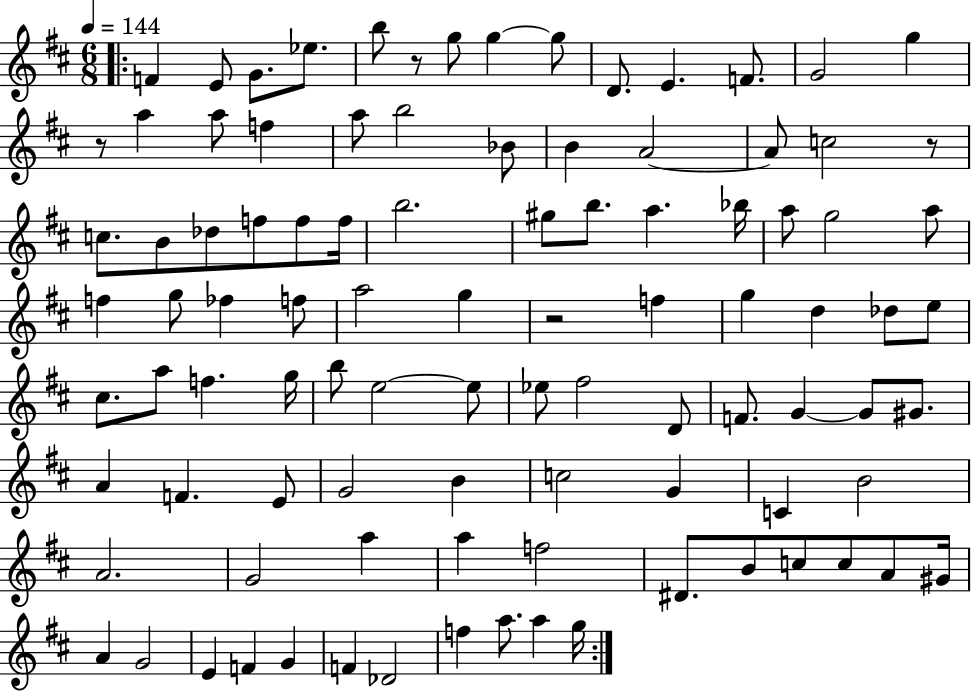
F4/q E4/e G4/e. Eb5/e. B5/e R/e G5/e G5/q G5/e D4/e. E4/q. F4/e. G4/h G5/q R/e A5/q A5/e F5/q A5/e B5/h Bb4/e B4/q A4/h A4/e C5/h R/e C5/e. B4/e Db5/e F5/e F5/e F5/s B5/h. G#5/e B5/e. A5/q. Bb5/s A5/e G5/h A5/e F5/q G5/e Fb5/q F5/e A5/h G5/q R/h F5/q G5/q D5/q Db5/e E5/e C#5/e. A5/e F5/q. G5/s B5/e E5/h E5/e Eb5/e F#5/h D4/e F4/e. G4/q G4/e G#4/e. A4/q F4/q. E4/e G4/h B4/q C5/h G4/q C4/q B4/h A4/h. G4/h A5/q A5/q F5/h D#4/e. B4/e C5/e C5/e A4/e G#4/s A4/q G4/h E4/q F4/q G4/q F4/q Db4/h F5/q A5/e. A5/q G5/s